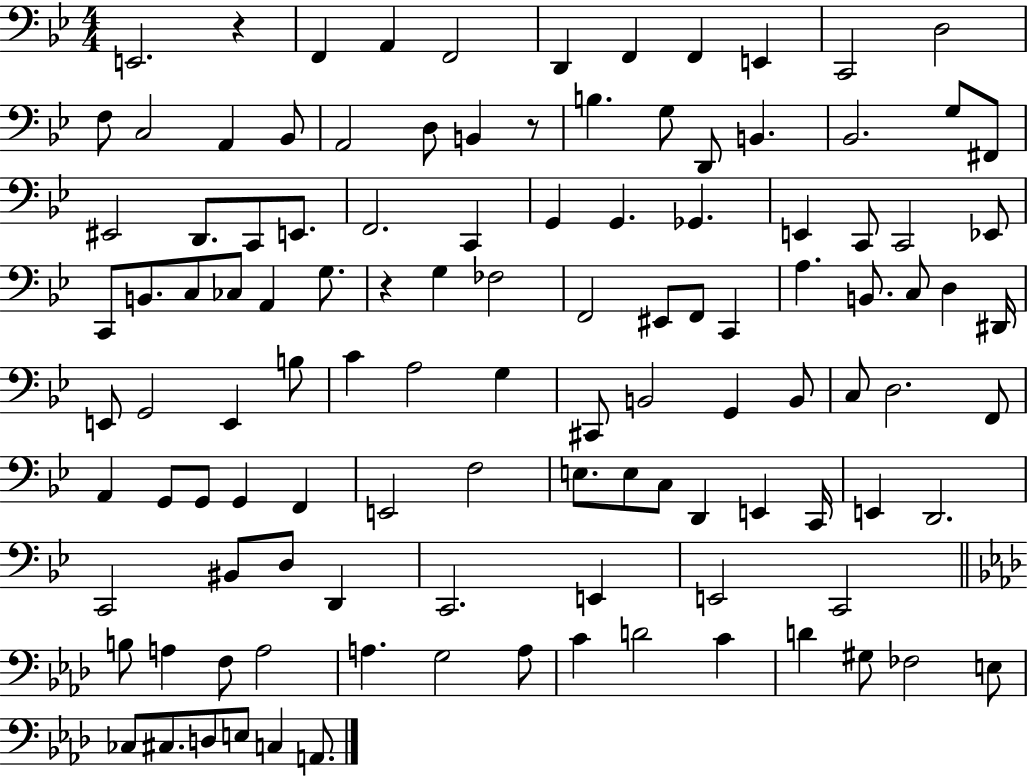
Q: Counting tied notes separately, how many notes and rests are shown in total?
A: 114